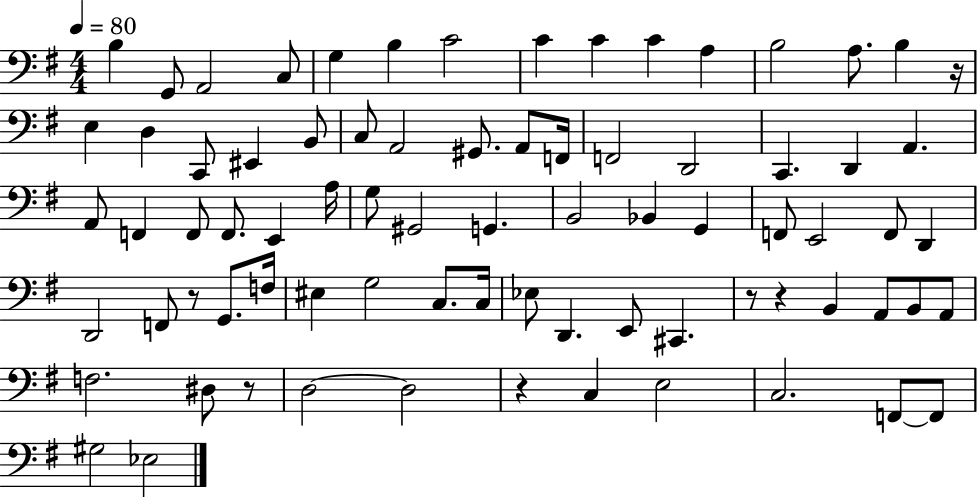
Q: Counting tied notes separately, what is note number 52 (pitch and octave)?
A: C3